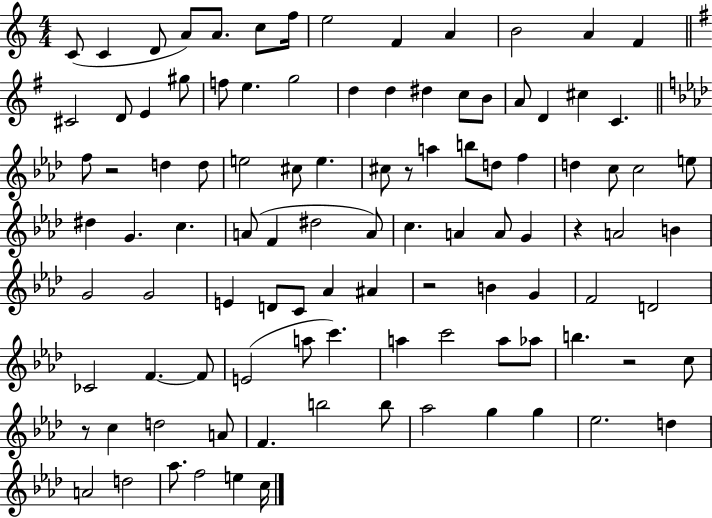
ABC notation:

X:1
T:
M:4/4
L:1/8
K:C
(C C2 D A) A3/2 c f/2 | e4 F2 A2 | B4 A2 F2 ||
K:Em
^C4 D E2 ^g | =f e3 g4 | d2 d2 ^d2 c B | A D2 ^c2 =C3 ||
K:Ab
f z4 =d2 =d | =e4 ^c =e3 | ^c z =a2 =b =d f2 | =d2 c c4 =e |
^d2 G3 c3 | (=A F2 ^d4 =A) | c3 =A2 =A G2 | z2 =A4 =B2 |
G4 G4 | =E2 =D C A2 ^A2 | z4 =B2 G2 | F4 =D4 |
_C4 F3- F | (=E4 =a c'3) | =a2 c'4 =a _a | =b3 z4 c |
z c2 =d4 =A | F3 =b4 =b | a4 g2 g2 | e6 =d2 |
=A4 =d4 | a3/2 f4 =e2 c/2 |]